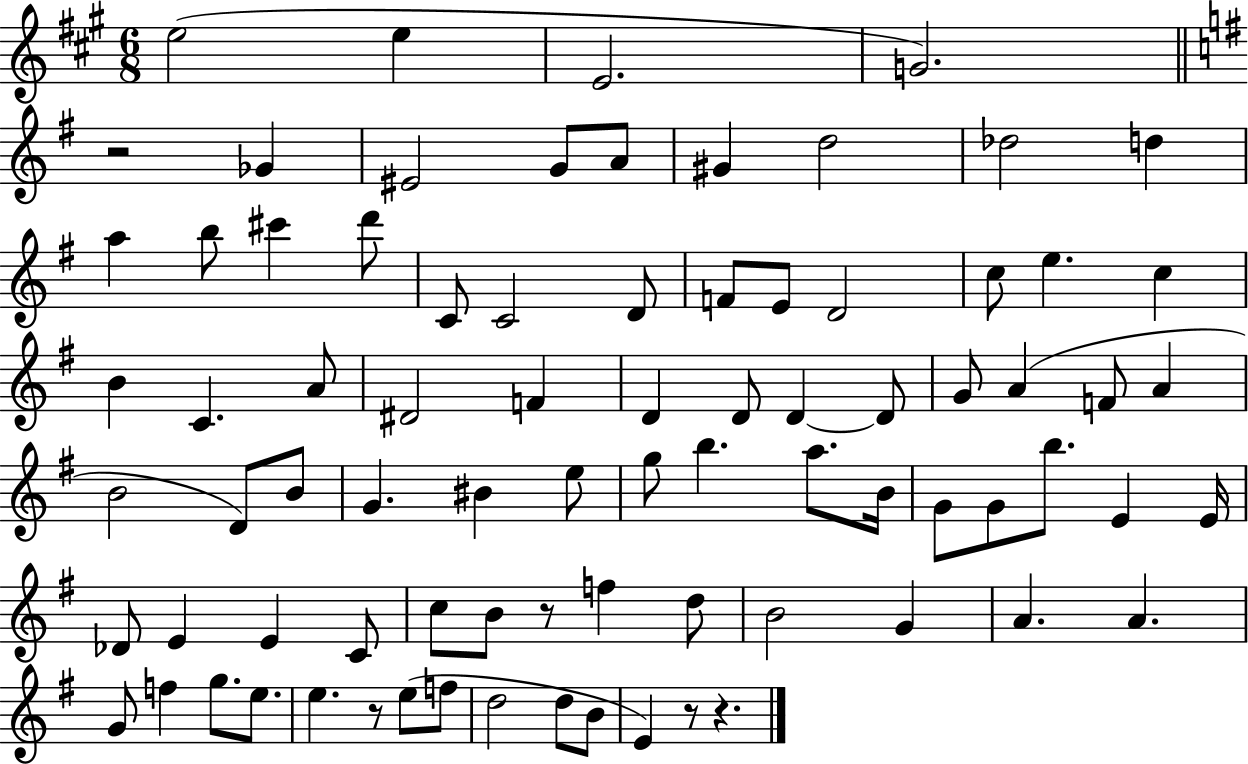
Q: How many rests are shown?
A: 5